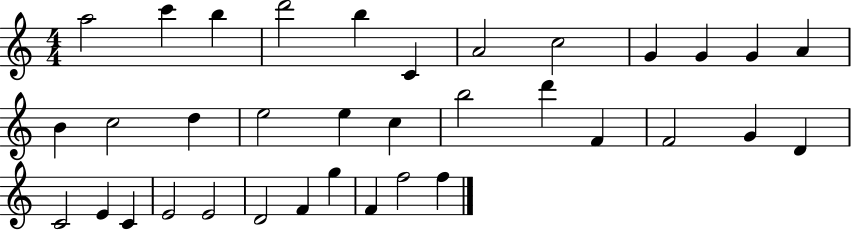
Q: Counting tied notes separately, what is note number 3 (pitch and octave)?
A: B5